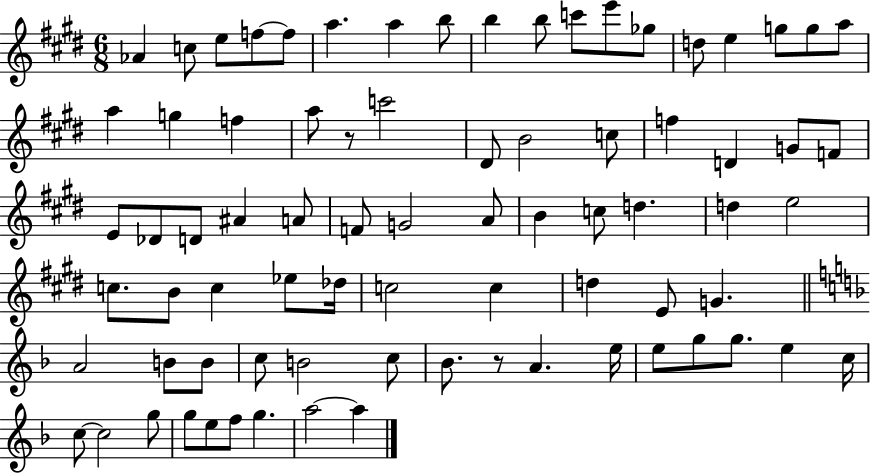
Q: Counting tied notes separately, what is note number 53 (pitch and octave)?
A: G4